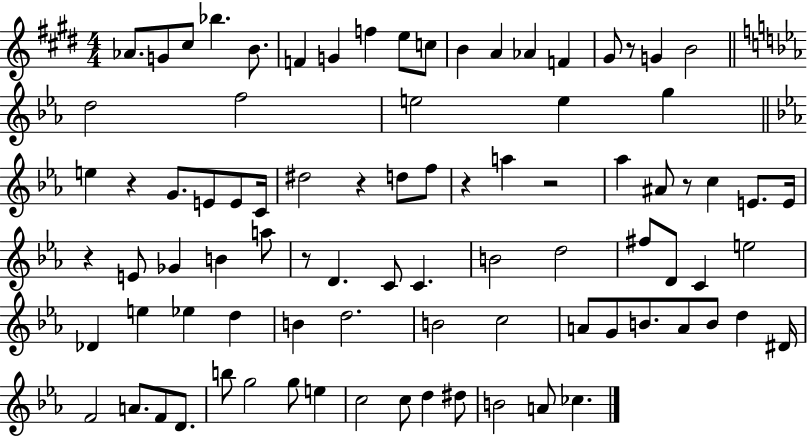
Ab4/e. G4/e C#5/e Bb5/q. B4/e. F4/q G4/q F5/q E5/e C5/e B4/q A4/q Ab4/q F4/q G#4/e R/e G4/q B4/h D5/h F5/h E5/h E5/q G5/q E5/q R/q G4/e. E4/e E4/e C4/s D#5/h R/q D5/e F5/e R/q A5/q R/h Ab5/q A#4/e R/e C5/q E4/e. E4/s R/q E4/e Gb4/q B4/q A5/e R/e D4/q. C4/e C4/q. B4/h D5/h F#5/e D4/e C4/q E5/h Db4/q E5/q Eb5/q D5/q B4/q D5/h. B4/h C5/h A4/e G4/e B4/e. A4/e B4/e D5/q D#4/s F4/h A4/e. F4/e D4/e. B5/e G5/h G5/e E5/q C5/h C5/e D5/q D#5/e B4/h A4/e Cb5/q.